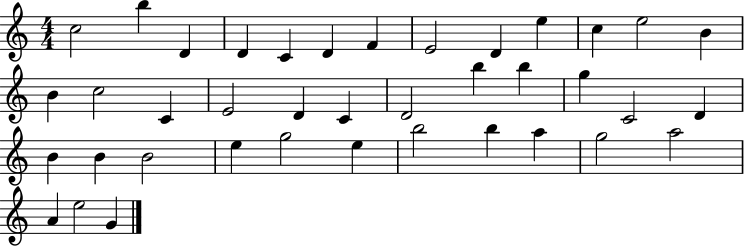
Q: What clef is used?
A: treble